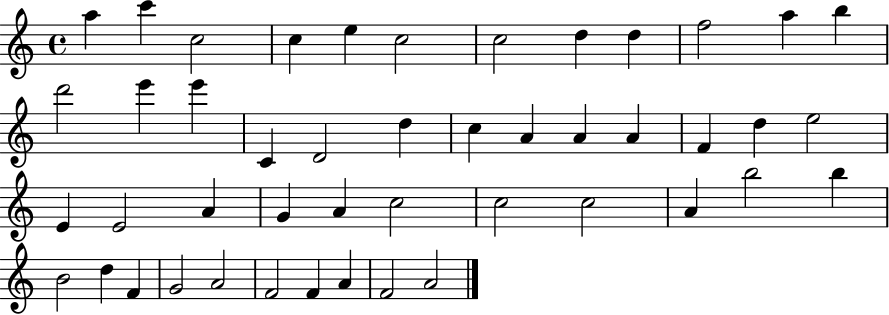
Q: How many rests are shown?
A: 0